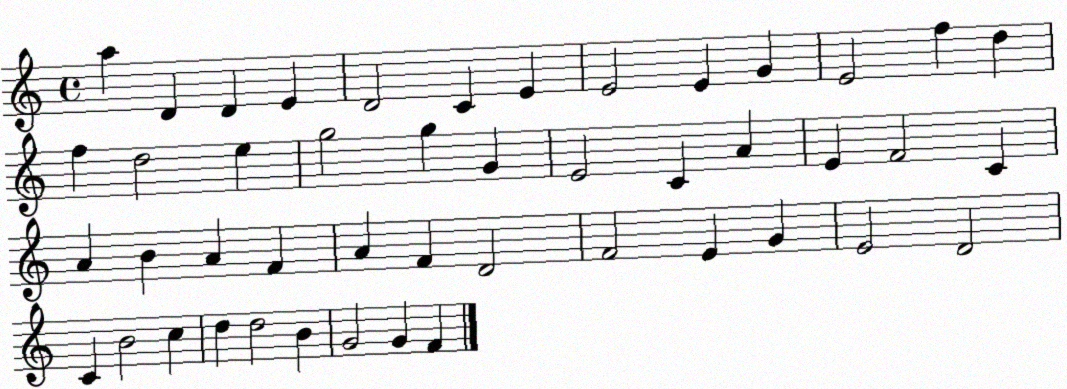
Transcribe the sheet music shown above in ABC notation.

X:1
T:
M:C
L:1/8
K:C
a2 D2 D2 E2 | D4 C2 E2 | E4 E2 G2 | E4 f2 d2 |
f2 d4 e2 | g4 g2 G2 | E4 C2 A2 | E2 F4 C2 |
A2 B2 A2 F2 | A2 F2 D4 | F4 E2 G2 | E4 D4 |
C2 B4 c2 | d2 d4 B2 | G4 G2 F2 |]